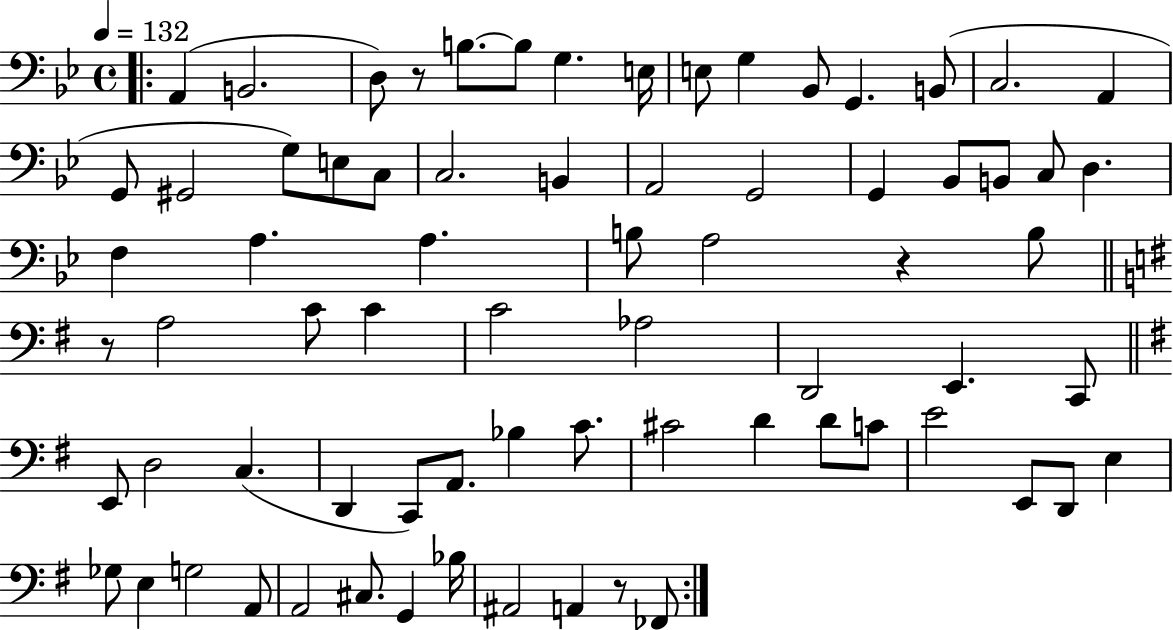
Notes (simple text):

A2/q B2/h. D3/e R/e B3/e. B3/e G3/q. E3/s E3/e G3/q Bb2/e G2/q. B2/e C3/h. A2/q G2/e G#2/h G3/e E3/e C3/e C3/h. B2/q A2/h G2/h G2/q Bb2/e B2/e C3/e D3/q. F3/q A3/q. A3/q. B3/e A3/h R/q B3/e R/e A3/h C4/e C4/q C4/h Ab3/h D2/h E2/q. C2/e E2/e D3/h C3/q. D2/q C2/e A2/e. Bb3/q C4/e. C#4/h D4/q D4/e C4/e E4/h E2/e D2/e E3/q Gb3/e E3/q G3/h A2/e A2/h C#3/e. G2/q Bb3/s A#2/h A2/q R/e Fb2/e